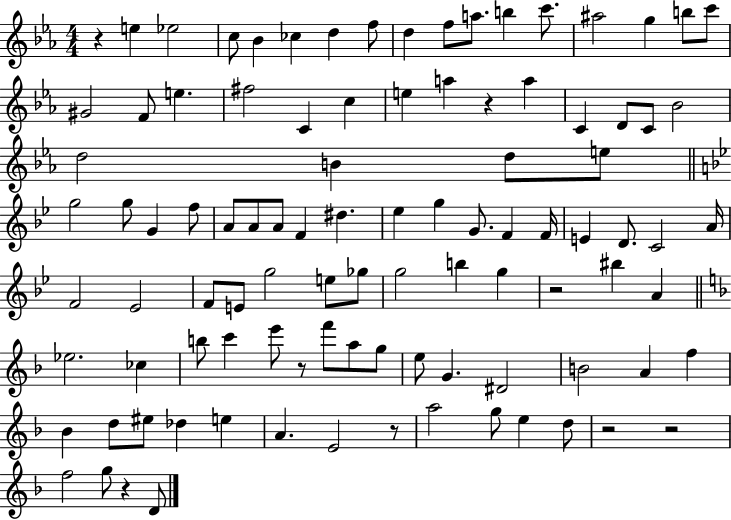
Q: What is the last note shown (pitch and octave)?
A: D4